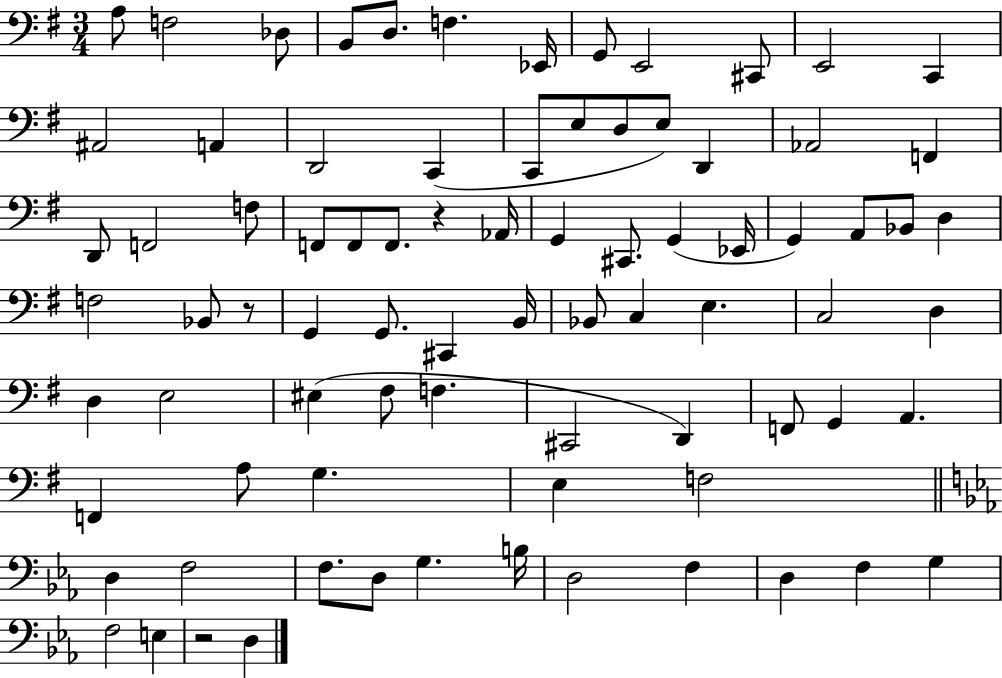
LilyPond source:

{
  \clef bass
  \numericTimeSignature
  \time 3/4
  \key g \major
  a8 f2 des8 | b,8 d8. f4. ees,16 | g,8 e,2 cis,8 | e,2 c,4 | \break ais,2 a,4 | d,2 c,4( | c,8 e8 d8 e8) d,4 | aes,2 f,4 | \break d,8 f,2 f8 | f,8 f,8 f,8. r4 aes,16 | g,4 cis,8. g,4( ees,16 | g,4) a,8 bes,8 d4 | \break f2 bes,8 r8 | g,4 g,8. cis,4 b,16 | bes,8 c4 e4. | c2 d4 | \break d4 e2 | eis4( fis8 f4. | cis,2 d,4) | f,8 g,4 a,4. | \break f,4 a8 g4. | e4 f2 | \bar "||" \break \key c \minor d4 f2 | f8. d8 g4. b16 | d2 f4 | d4 f4 g4 | \break f2 e4 | r2 d4 | \bar "|."
}